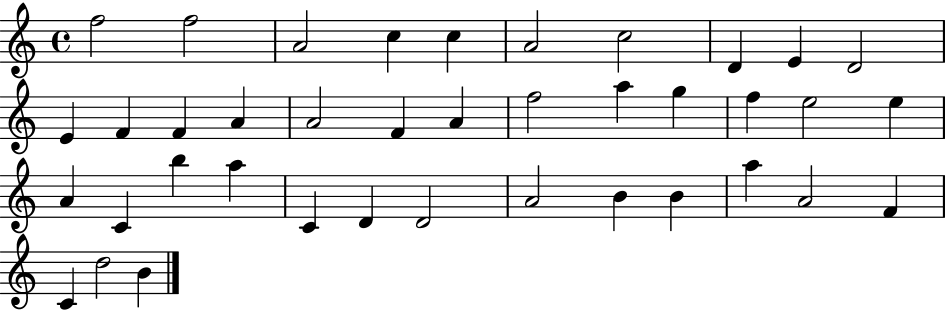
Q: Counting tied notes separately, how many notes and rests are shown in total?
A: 39